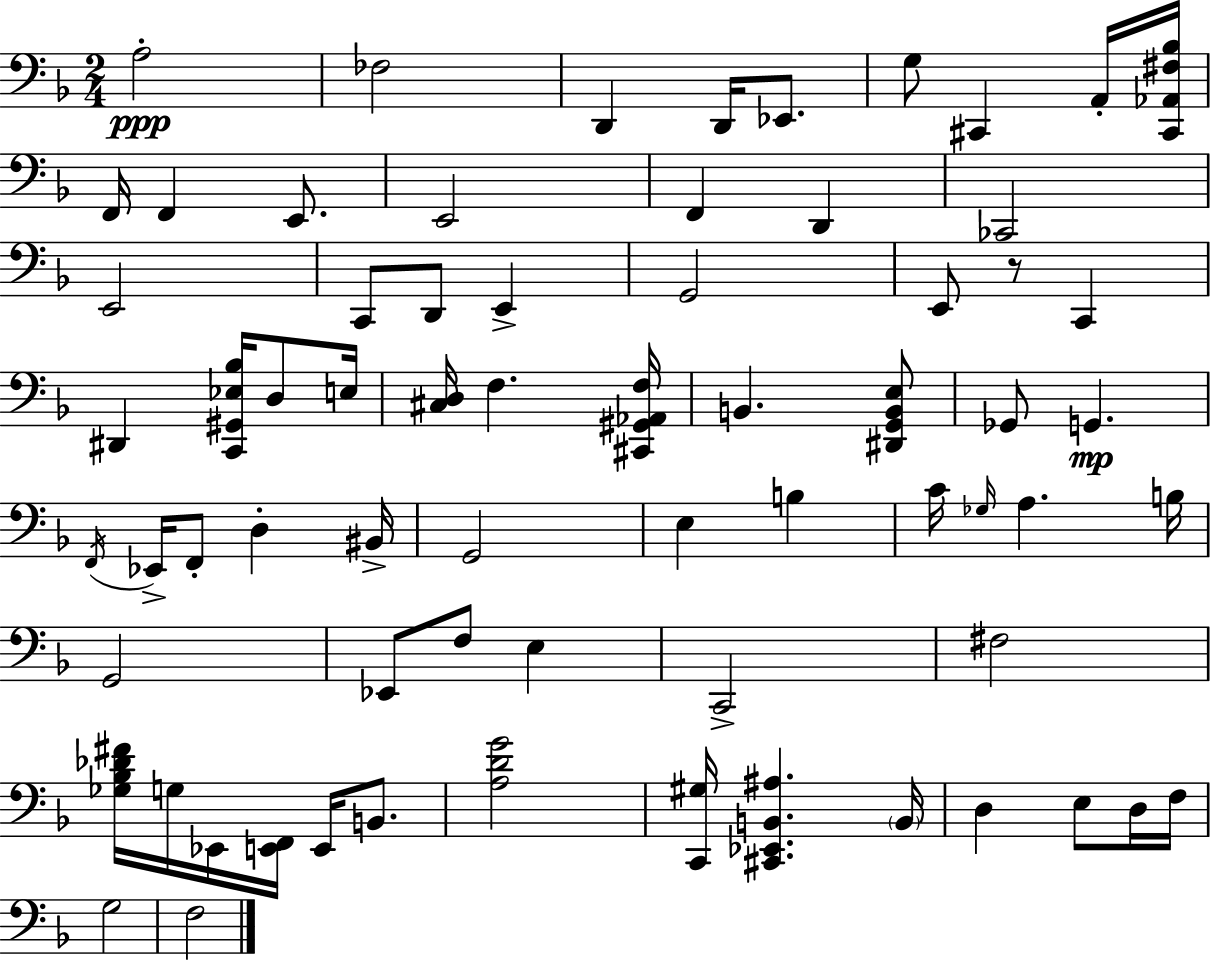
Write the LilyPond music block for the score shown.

{
  \clef bass
  \numericTimeSignature
  \time 2/4
  \key d \minor
  a2-.\ppp | fes2 | d,4 d,16 ees,8. | g8 cis,4 a,16-. <cis, aes, fis bes>16 | \break f,16 f,4 e,8. | e,2 | f,4 d,4 | ces,2 | \break e,2 | c,8 d,8 e,4-> | g,2 | e,8 r8 c,4 | \break dis,4 <c, gis, ees bes>16 d8 e16 | <cis d>16 f4. <cis, gis, aes, f>16 | b,4. <dis, g, b, e>8 | ges,8 g,4.\mp | \break \acciaccatura { f,16 } ees,16-> f,8-. d4-. bis,16-> | g,2 | e4 b4 | c'16 \grace { ges16 } a4. b16 | \break g,2 | ees,8 f8 e4 | c,2-> | fis2 | \break <ges bes des' fis'>16 g16 ees,16 <e, f,>16 e,16 b,8. | <a d' g'>2 | <c, gis>16 <cis, ees, b, ais>4. \parenthesize b,16 | d4 e8 d16 f16 | \break g2 | f2 | \bar "|."
}